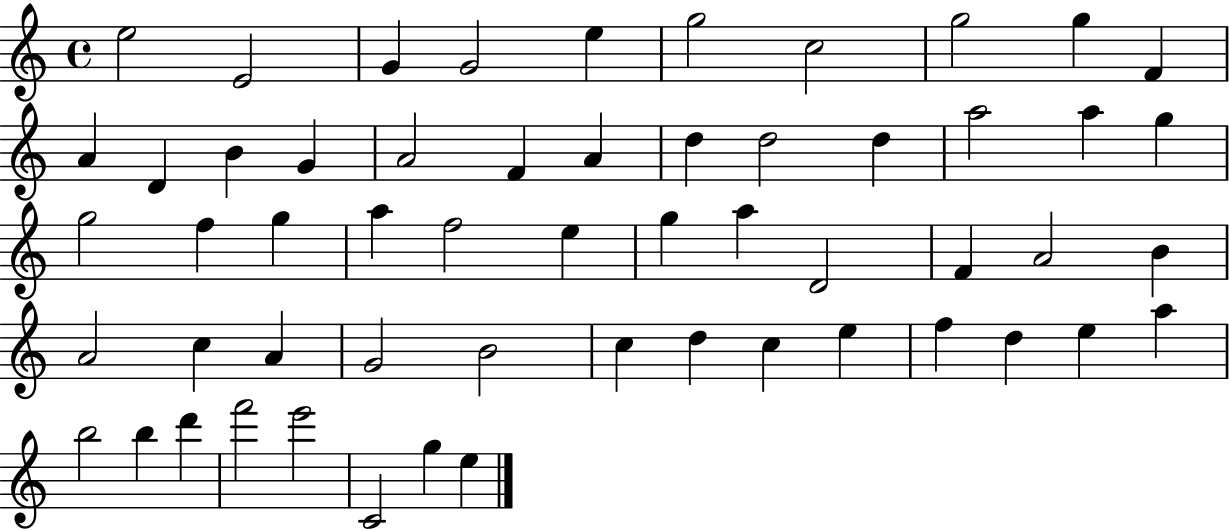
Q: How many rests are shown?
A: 0